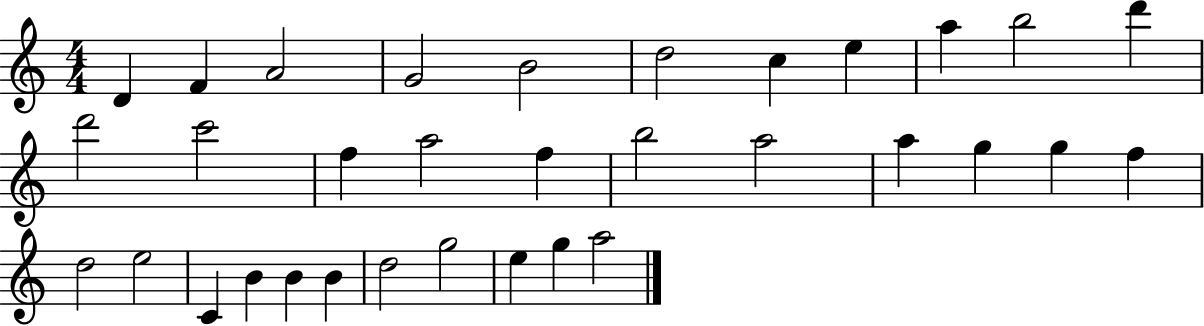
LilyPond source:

{
  \clef treble
  \numericTimeSignature
  \time 4/4
  \key c \major
  d'4 f'4 a'2 | g'2 b'2 | d''2 c''4 e''4 | a''4 b''2 d'''4 | \break d'''2 c'''2 | f''4 a''2 f''4 | b''2 a''2 | a''4 g''4 g''4 f''4 | \break d''2 e''2 | c'4 b'4 b'4 b'4 | d''2 g''2 | e''4 g''4 a''2 | \break \bar "|."
}